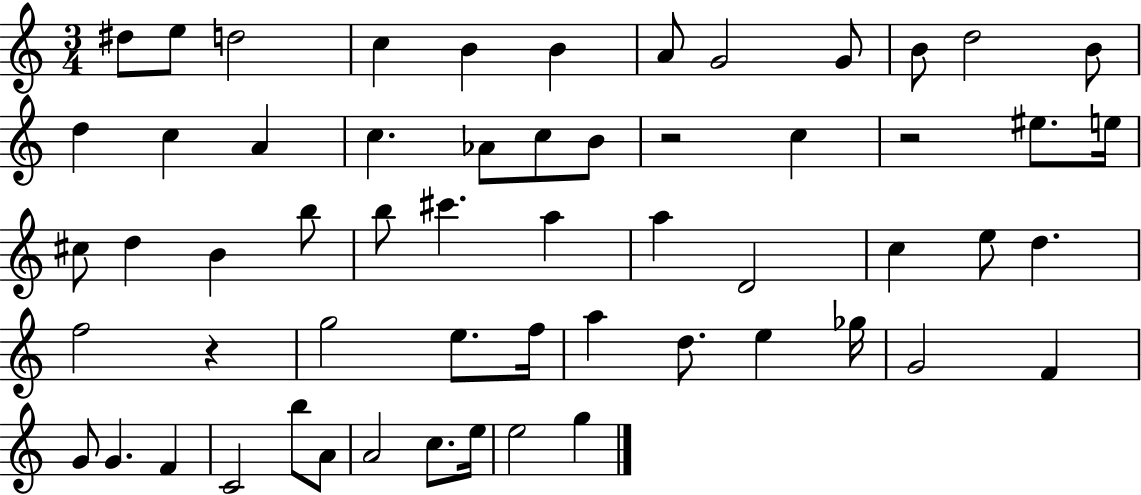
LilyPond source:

{
  \clef treble
  \numericTimeSignature
  \time 3/4
  \key c \major
  dis''8 e''8 d''2 | c''4 b'4 b'4 | a'8 g'2 g'8 | b'8 d''2 b'8 | \break d''4 c''4 a'4 | c''4. aes'8 c''8 b'8 | r2 c''4 | r2 eis''8. e''16 | \break cis''8 d''4 b'4 b''8 | b''8 cis'''4. a''4 | a''4 d'2 | c''4 e''8 d''4. | \break f''2 r4 | g''2 e''8. f''16 | a''4 d''8. e''4 ges''16 | g'2 f'4 | \break g'8 g'4. f'4 | c'2 b''8 a'8 | a'2 c''8. e''16 | e''2 g''4 | \break \bar "|."
}